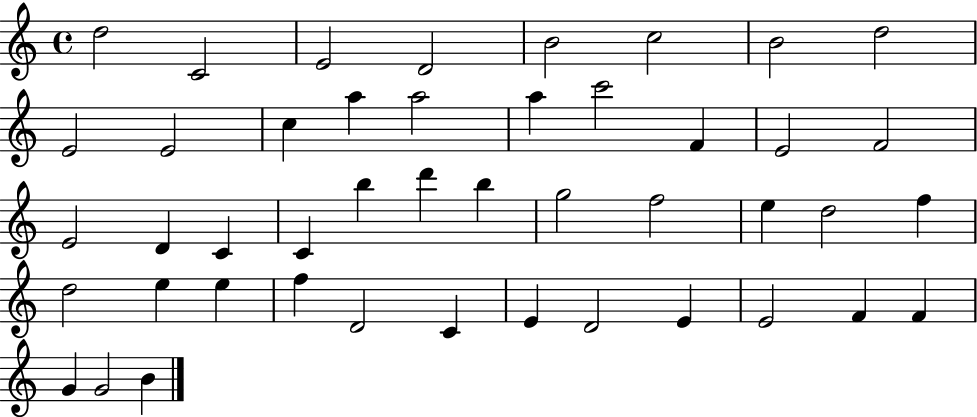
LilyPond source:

{
  \clef treble
  \time 4/4
  \defaultTimeSignature
  \key c \major
  d''2 c'2 | e'2 d'2 | b'2 c''2 | b'2 d''2 | \break e'2 e'2 | c''4 a''4 a''2 | a''4 c'''2 f'4 | e'2 f'2 | \break e'2 d'4 c'4 | c'4 b''4 d'''4 b''4 | g''2 f''2 | e''4 d''2 f''4 | \break d''2 e''4 e''4 | f''4 d'2 c'4 | e'4 d'2 e'4 | e'2 f'4 f'4 | \break g'4 g'2 b'4 | \bar "|."
}